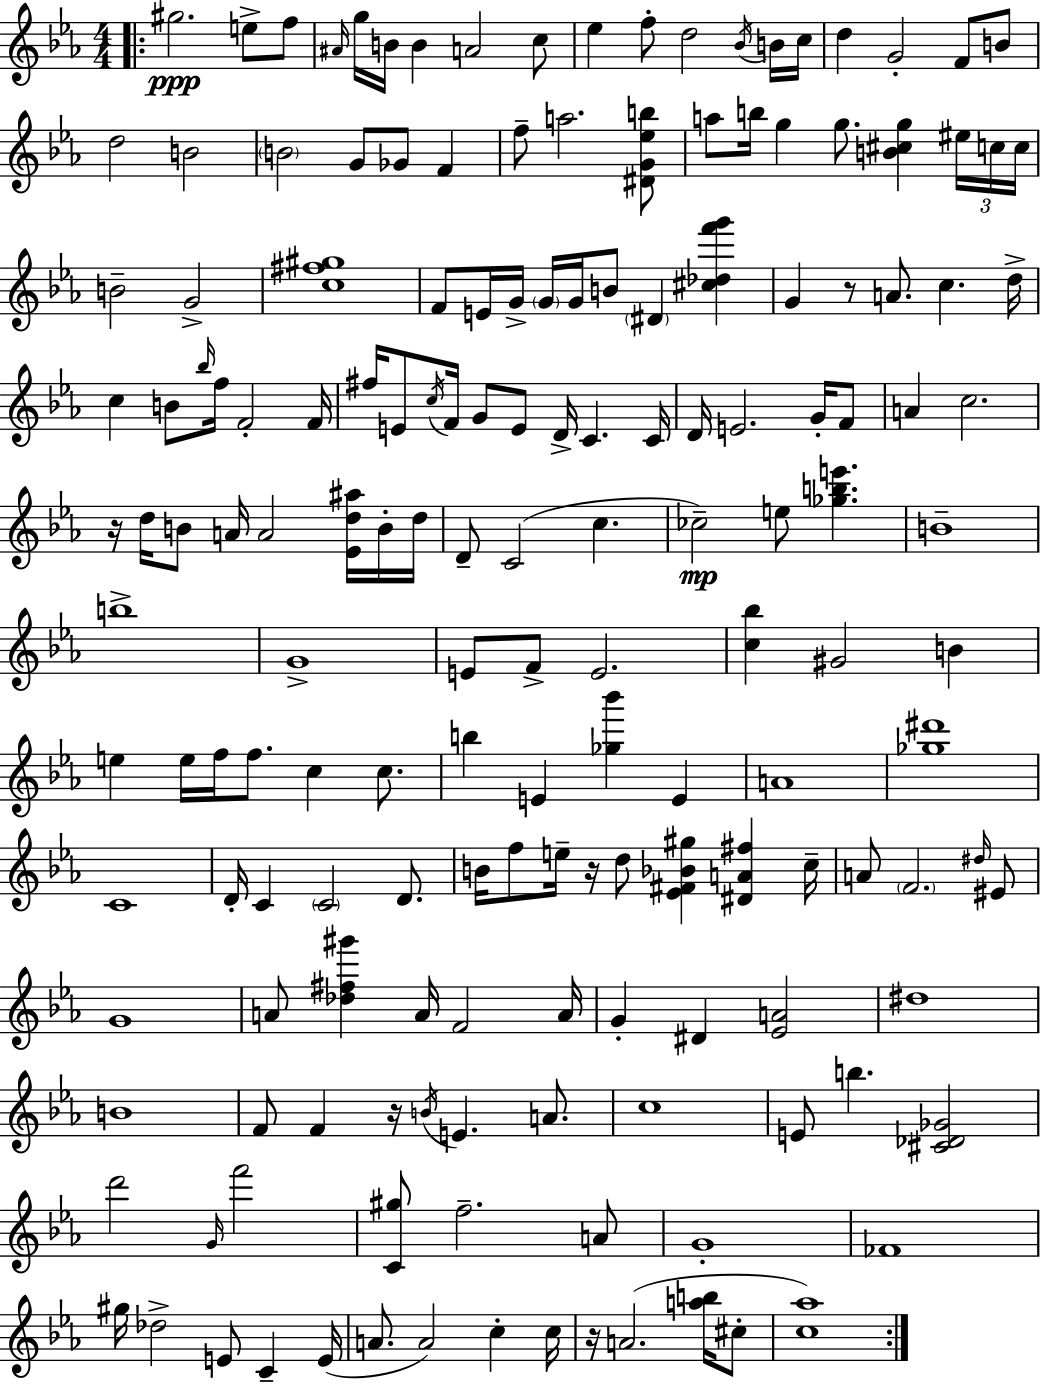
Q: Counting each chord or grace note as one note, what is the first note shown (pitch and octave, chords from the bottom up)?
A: G#5